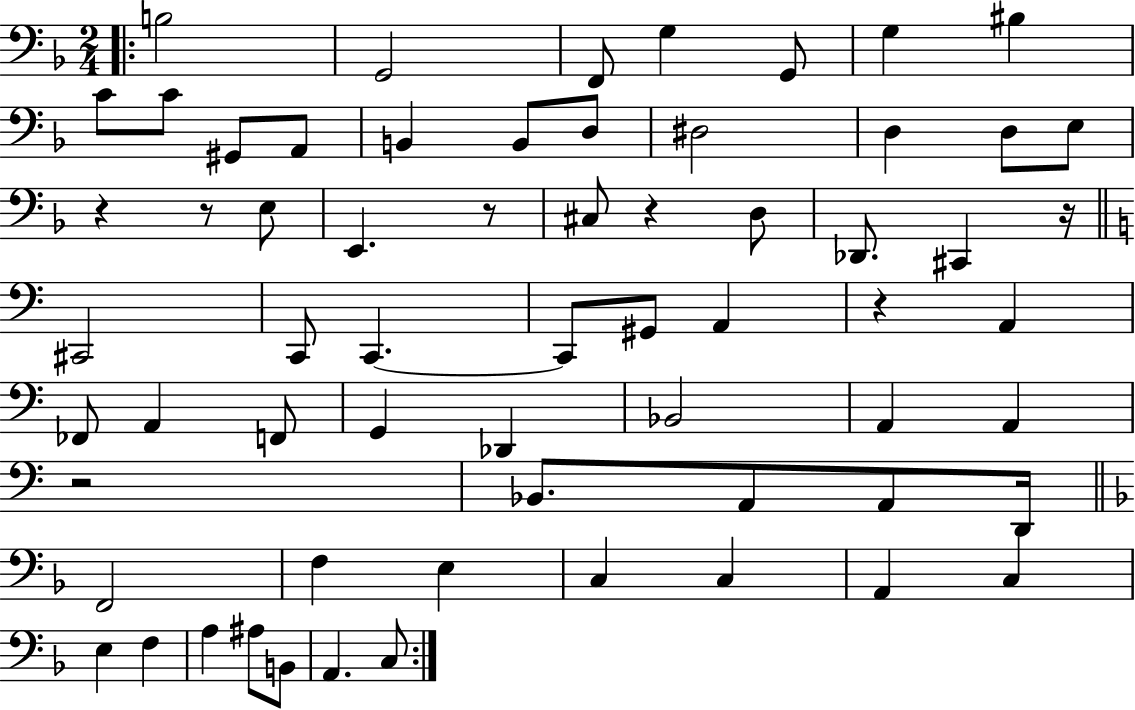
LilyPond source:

{
  \clef bass
  \numericTimeSignature
  \time 2/4
  \key f \major
  \repeat volta 2 { \bar ".|:" b2 | g,2 | f,8 g4 g,8 | g4 bis4 | \break c'8 c'8 gis,8 a,8 | b,4 b,8 d8 | dis2 | d4 d8 e8 | \break r4 r8 e8 | e,4. r8 | cis8 r4 d8 | des,8. cis,4 r16 | \break \bar "||" \break \key c \major cis,2 | c,8 c,4.~ | c,8 gis,8 a,4 | r4 a,4 | \break fes,8 a,4 f,8 | g,4 des,4 | bes,2 | a,4 a,4 | \break r2 | bes,8. a,8 a,8 d,16 | \bar "||" \break \key f \major f,2 | f4 e4 | c4 c4 | a,4 c4 | \break e4 f4 | a4 ais8 b,8 | a,4. c8 | }
}